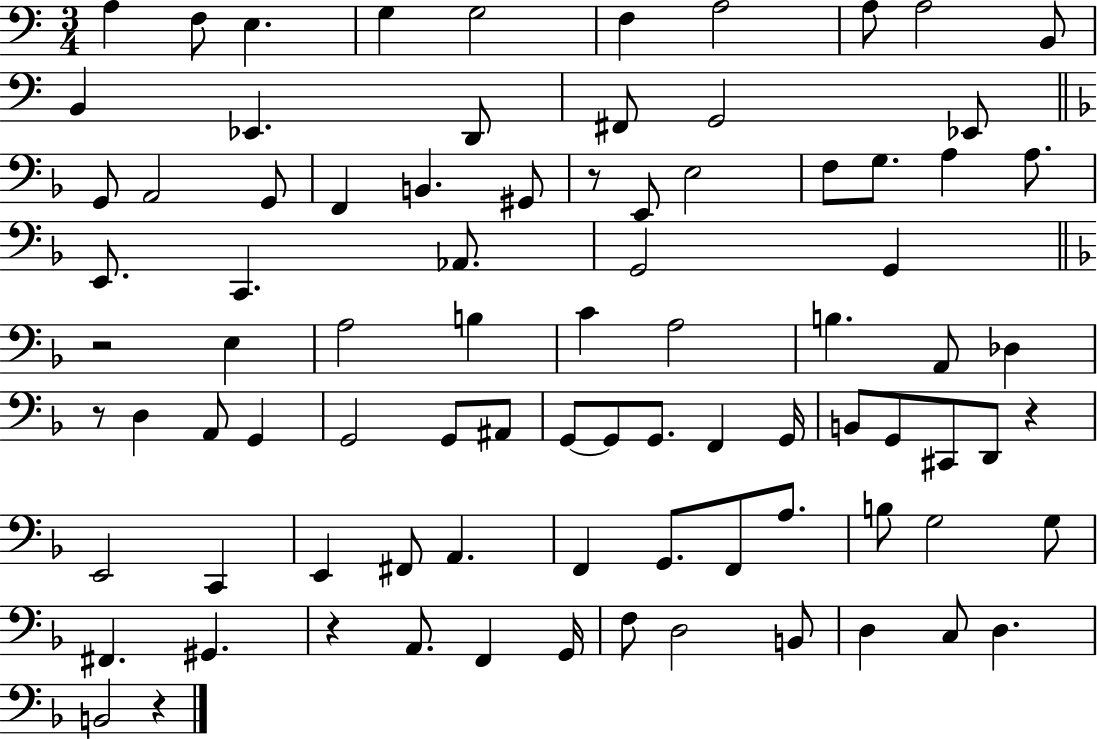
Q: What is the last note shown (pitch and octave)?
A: B2